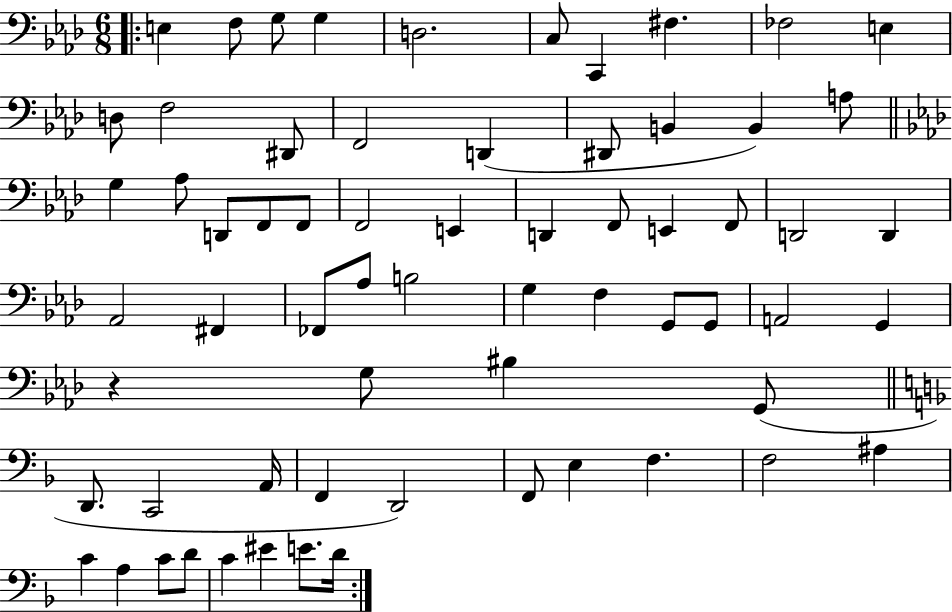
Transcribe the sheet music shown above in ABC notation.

X:1
T:
M:6/8
L:1/8
K:Ab clef=bass
|: =E,2 F, G, G,2 | =D,6 | C, C,,2 ^F,3 | _F,4 =E,2 |
=D, F,4 ^D,, | F,,4 (=D,,2 | ^D,, =B,,2 =B,,2) =A, ||
K:Ab clef=bass
G,2 A, =D,, F,, F,, | F,,4 =E,,2 | =D,,2 F,, =E,,2 F,, | =D,,4 =D,,2 |
A,,4 ^F,,2 | _F,, A, =B,4 | G,2 F,2 G,, G,, | =A,,4 G,,2 |
z2 G, ^B,2 (G,, ||
K:F clef=bass
D,,3/2 C,,4 A,,/2 | F,,2 D,,4) | F,, E,2 F,3 | F,4 ^A,2 |
C2 A,2 C D | C2 ^E2 =E3/2 D/2 :|